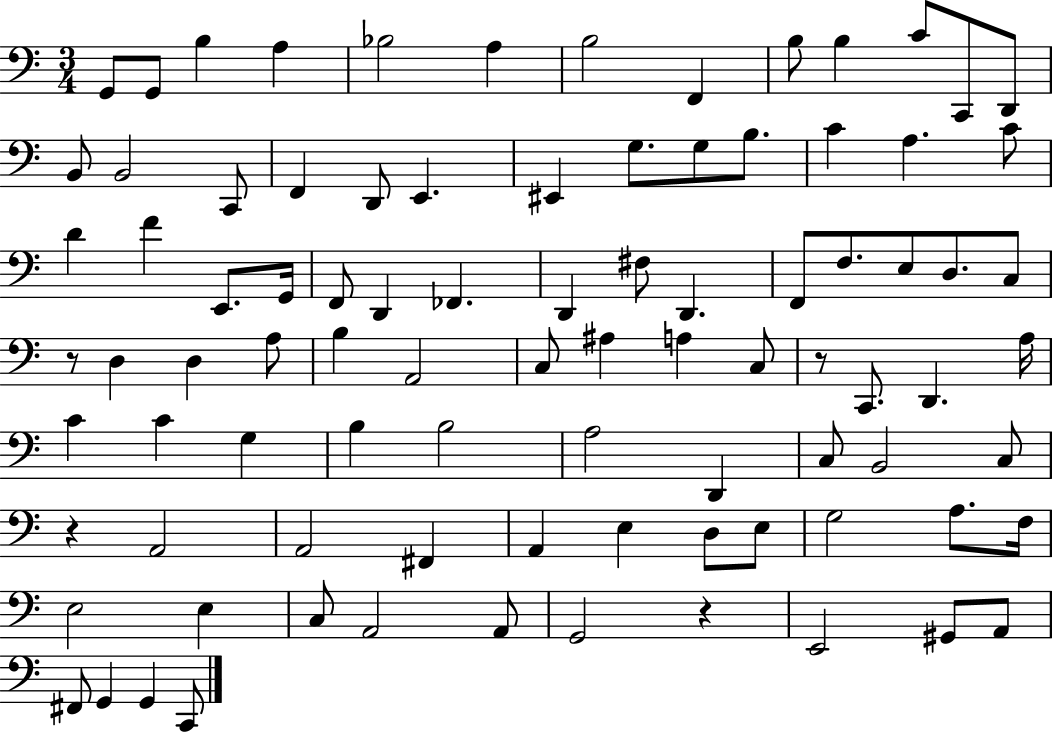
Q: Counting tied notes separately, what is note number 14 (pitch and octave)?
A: B2